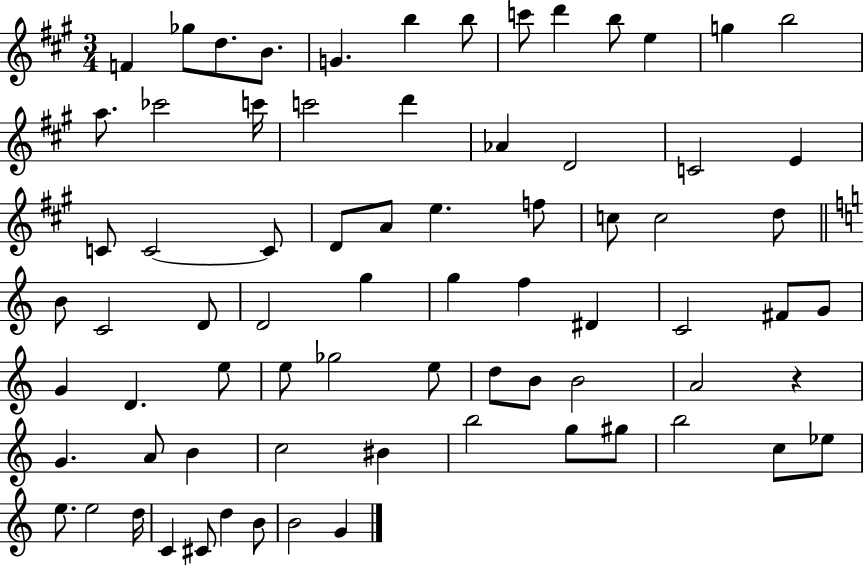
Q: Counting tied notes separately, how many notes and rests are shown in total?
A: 74